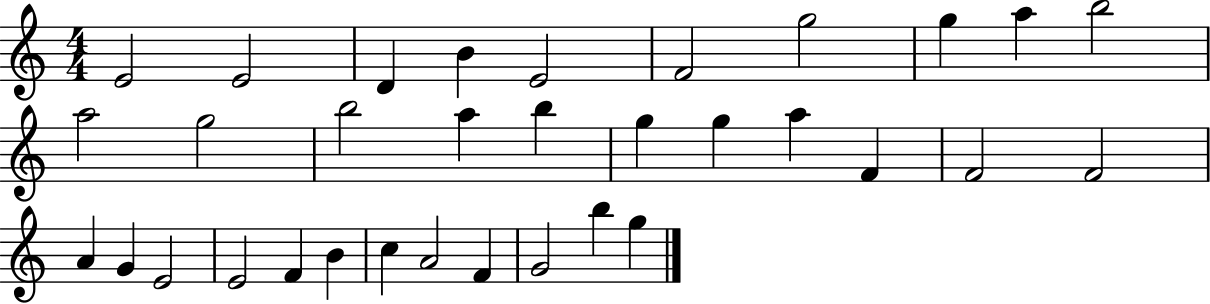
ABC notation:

X:1
T:
M:4/4
L:1/8
K:C
E4 E4 | D2 B2 E4 | F4 g4 | g2 a2 b4 |
a4 g4 | b4 a2 b2 | g2 g2 a2 F2 | F4 F4 |
A2 G2 E4 | E4 F2 B2 | c2 A4 F2 | G4 b2 g2 |]